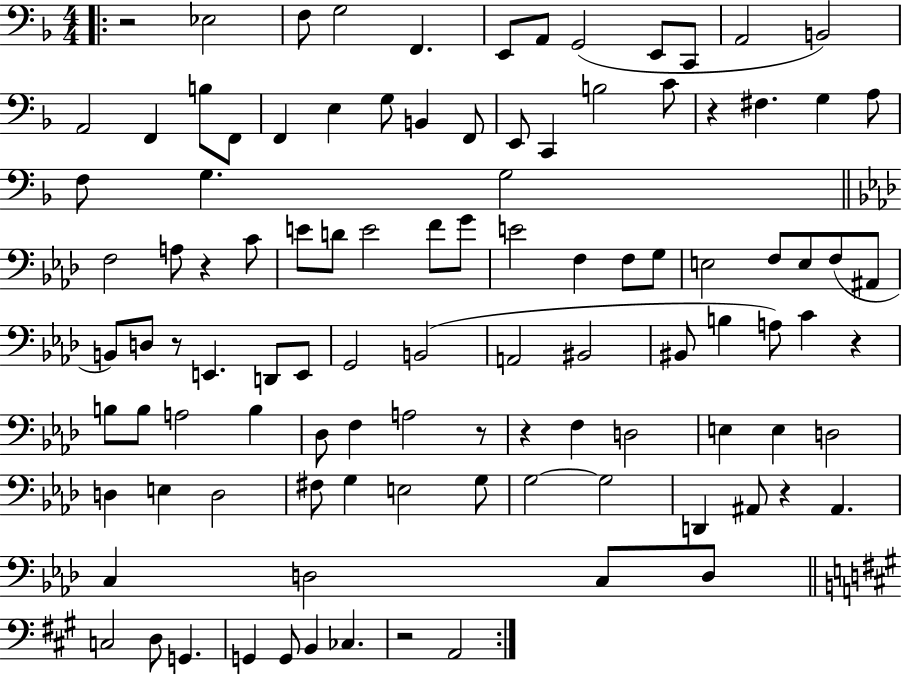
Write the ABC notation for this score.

X:1
T:
M:4/4
L:1/8
K:F clef=bass
|: z4 _E,4 | F, G,4 F,,3 | E,, A,, (G,,4 E,, C,, | A,,4 =B,,4) |
A,,4 F,,2 =B, F,, | F,,2 E,2 G, =B,,2 F,, | E,, C,,2 =B,4 C | z2 ^F,3 G,2 A, |
F, G,3 G,4 ||
K:Ab clef=bass
F,4 =A, z2 C | =E =D =E4 F G | =E4 F,2 F, G, | =E,4 F, =E, (F, ^A,, |
=B,,) =D, z =E,,3 =D,, =E,, | G,,4 (=B,,4 | =A,,4 ^B,,4 | ^B,, =B,2 =A,) C2 z2 |
=B, =B, =A,4 =B,2 | D, F,2 =A,4 z | z2 F,2 =D,4 | =E,2 =E,2 =D,4 |
=D,2 =E,2 =D,4 | ^F, G,2 =E,4 G, | G,4- G,4 | =D,,2 ^A,, z2 ^A,,3 |
C,2 =D,4 C, =D, ||
K:A clef=bass
=C,4 D, =G,,3 | =G,,2 =G,, B,,2 _C,3 | z4 A,,4 :|